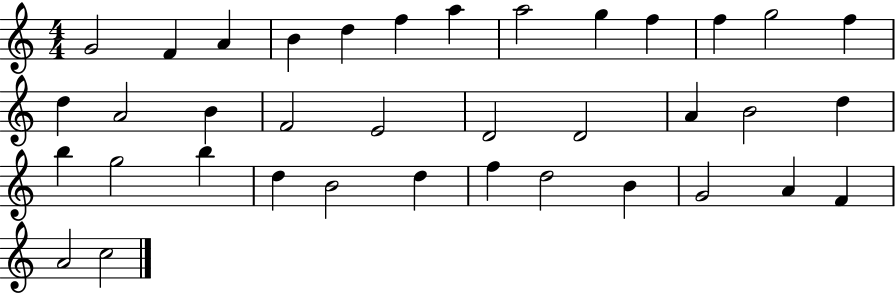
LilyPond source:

{
  \clef treble
  \numericTimeSignature
  \time 4/4
  \key c \major
  g'2 f'4 a'4 | b'4 d''4 f''4 a''4 | a''2 g''4 f''4 | f''4 g''2 f''4 | \break d''4 a'2 b'4 | f'2 e'2 | d'2 d'2 | a'4 b'2 d''4 | \break b''4 g''2 b''4 | d''4 b'2 d''4 | f''4 d''2 b'4 | g'2 a'4 f'4 | \break a'2 c''2 | \bar "|."
}